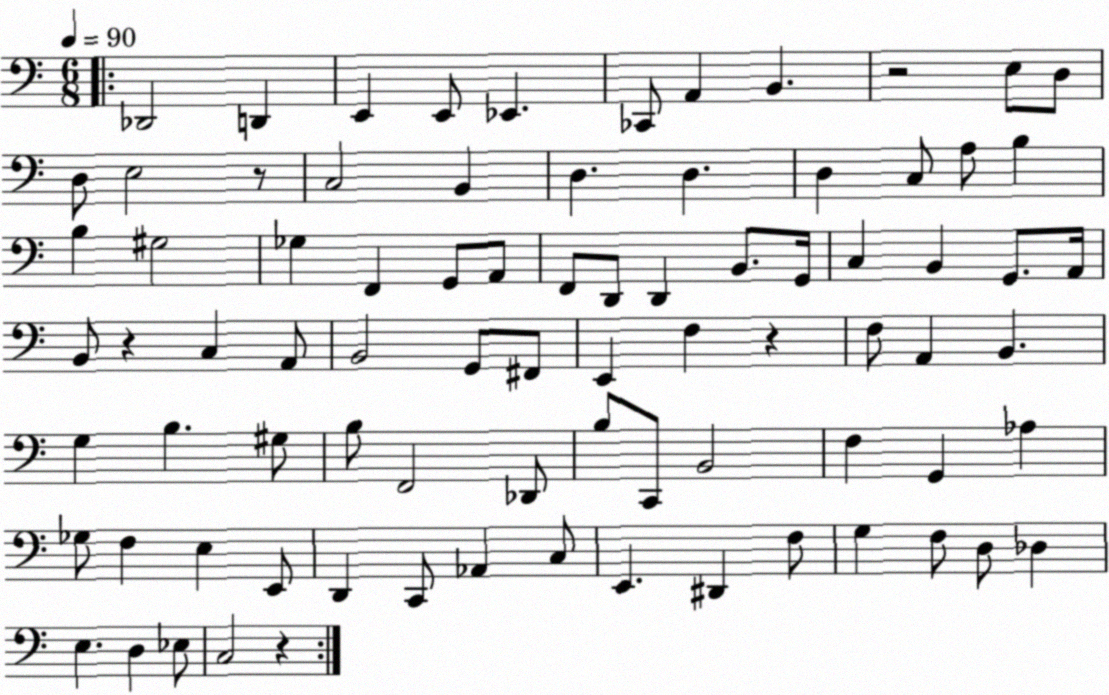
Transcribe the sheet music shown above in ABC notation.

X:1
T:
M:6/8
L:1/8
Q:1/4=90
K:C clef=bass
|: _D,,4 =D,,2 | E,,2 E,, _E,,3 | _C,, A,,2 B,,3 | z4 E, D, |
D, E,4 z | C,4 B,,2 | D,3 D,3 | D,2 C, A, B,2 |
B,2 ^G,4 | _G,2 F,,2 =G,, A,, | F,, D,, D,,2 B,,3/2 G,,/2 | C,2 B,,2 G,,3/2 A,,/2 |
B,, z2 C,2 A,, | B,,4 G,, ^F,, | E,,2 F,2 z2 | F, A,,2 B,,3 |
G,2 B,3 ^G, | B, F,,4 _D,, | B, C,, B,,4 | F,2 G,,2 _A,2 |
_G, F,2 E,2 E,, | D,,2 C,, _A,,2 C, | E,,3 ^D,,2 F, | G,2 F, D, _D,2 |
E,3 D,2 _E, | C,4 z2 :|